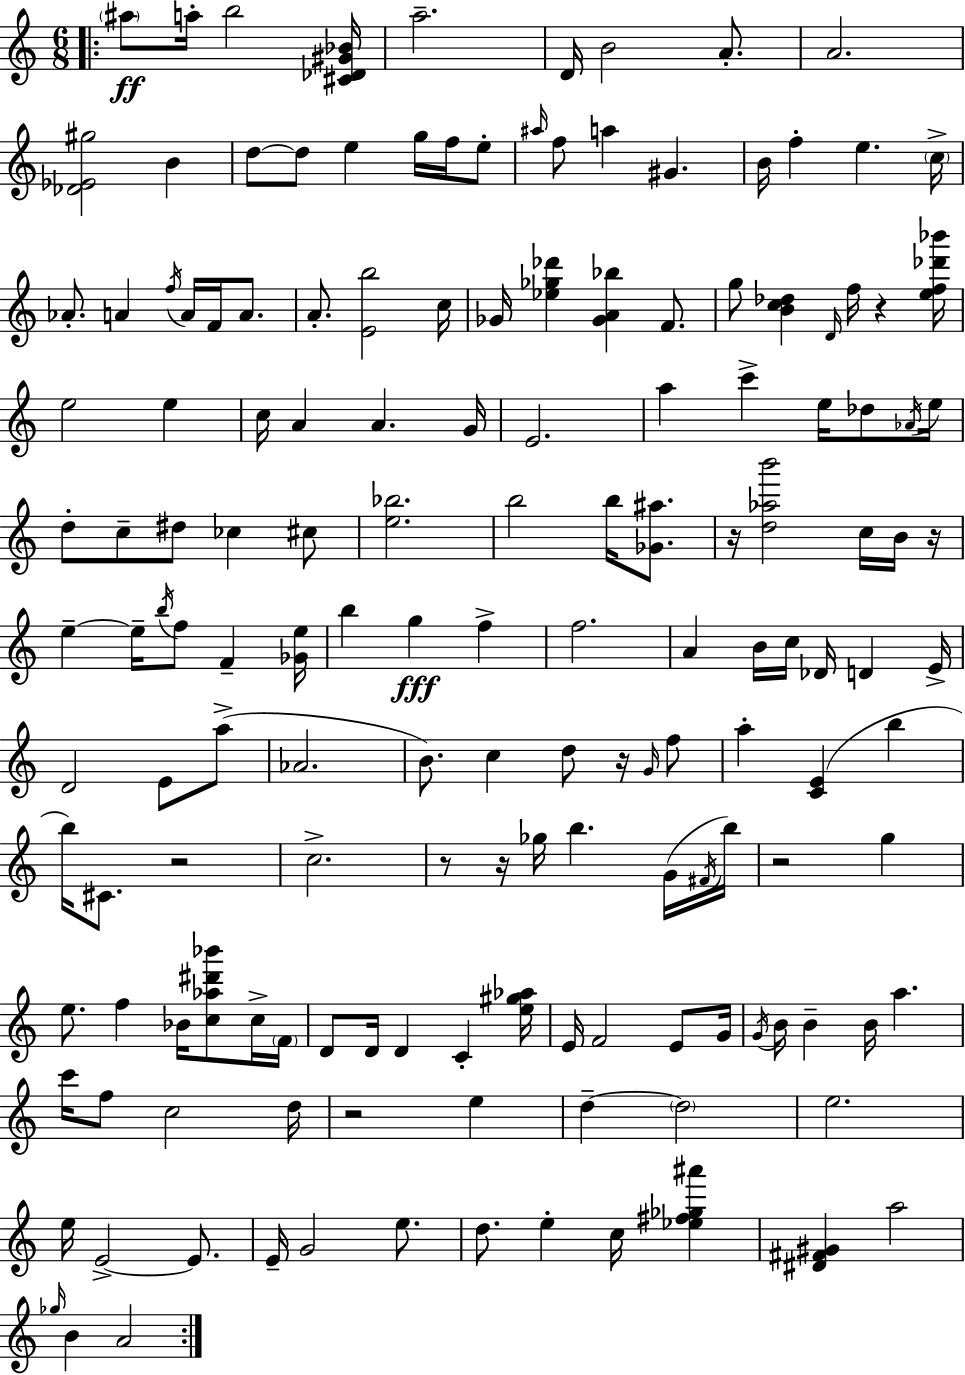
X:1
T:
M:6/8
L:1/8
K:Am
|: !ff!^a .=a/2 b4 [^C_D^G_B]/2 | !tenuto!a6 | D/2 B4 .A3/2 | A6 |
[_D_E^g]4 B2 | d- d e2 g/2 f/2 .e | {^a/2} f =a2 ^G3 | B/2 .f2 e3 !accent!c/2 |
._A3/2 =A2 {/f/2} =A/2 F/2 =A3/2 | .A3/2 [Eb]4 c/2 | _G/2 [_e_g_d']2 [_GA_b]2 F3/2 | g [Bc_d]2 {=D/2} f/2 z2 [ef_d'_b']/2 |
e4 e2 | c/2 A2 A3 G/2 | E6 | a2 !accent!c'2 e/2 _d {/_A/2} e/2 |
.d !tenuto!c ^d _c2 ^c | [e_b]6 | b4 b/2 [_G^a]3/2 | z/2 [d_ab']4 c/2 B/2 z/2 |
!tenuto!e2- !tenuto!e/2 {/b/2} f !tenuto!F2 [_Ge]/2 | b2 !fff!g2 !accent!f2 | f6 | A2 B/2 c/2 _D/2 =D2 !accent!E/2 |
D4 E (!accent!a | _A6 | B3/2) c2 d z/2 {G/2} f | .a2 ([CE]2 b2 |
b/2) ^C3/2 z4 | !accent!c6 | z z/2 _g/2 b3 (=G/2 {/^F/2} b/2) | z4 g2 |
e3/2 f2 _B/2 [c_a^d'_b'] !accent!c/2 F/2 | D D/2 D2 .C2 [e^g_a]/2 | E/2 F4 E G/2 | {/G/2} B/2 !tenuto!B2 B/2 a3 |
c'/2 f c4 d/2 | z4 e2 | !tenuto!d2- d4 | e6 |
e/2 !accent!E4- E3/2 | !tenuto!E/2 G4 e3/2 | d3/2 .e2 c/2 [_e^f_g^a']2 | [^D^F^G]2 a4 |
{_g/2} B2 A4 :|